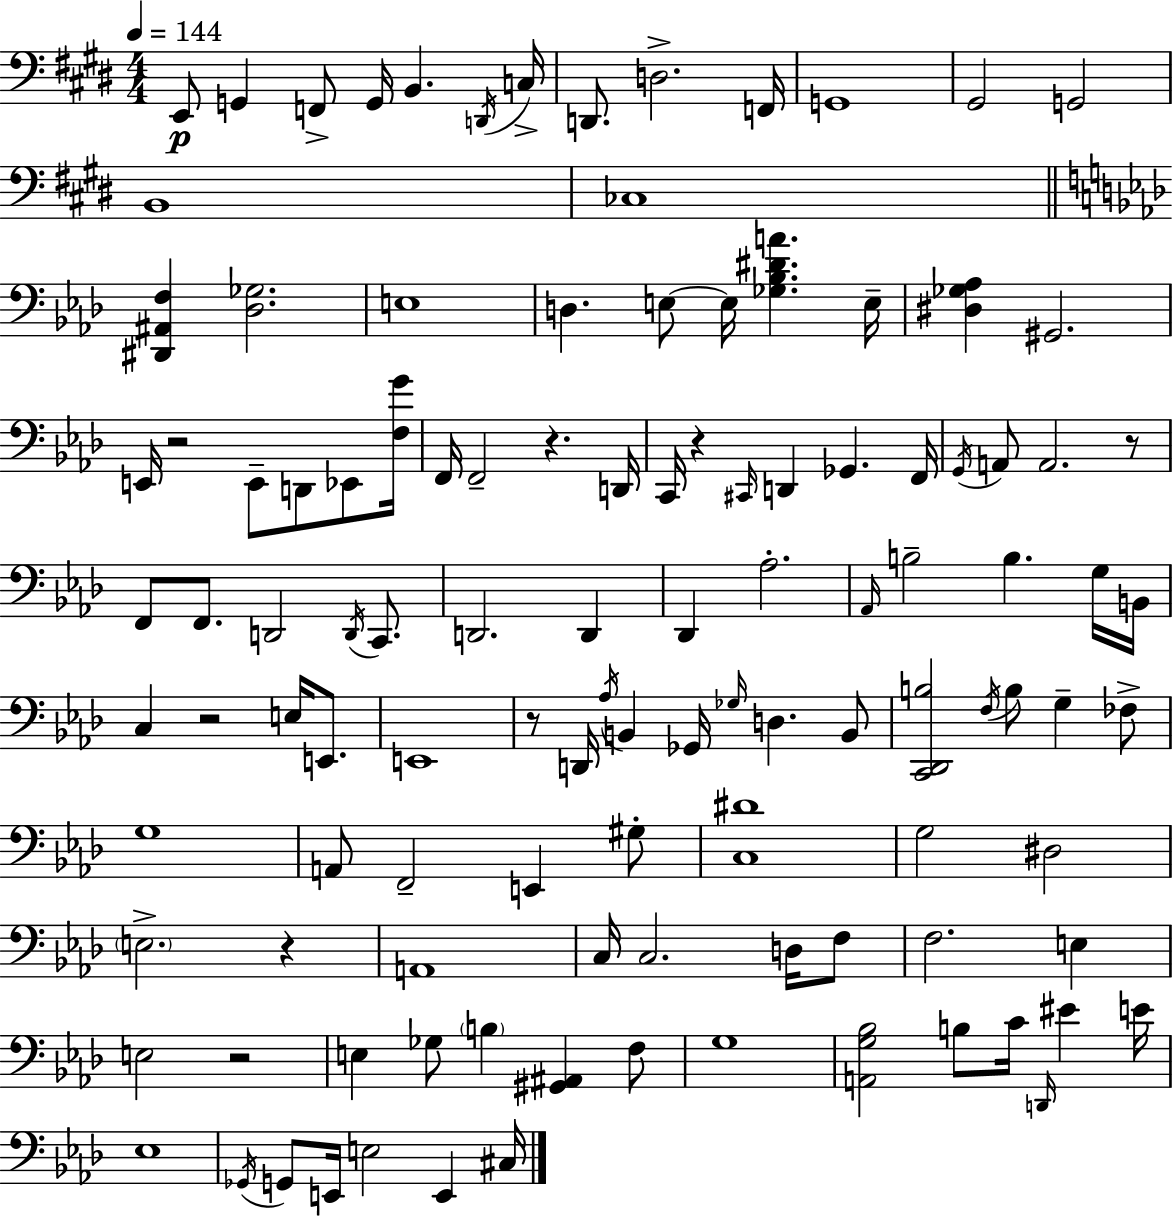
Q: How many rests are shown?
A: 8